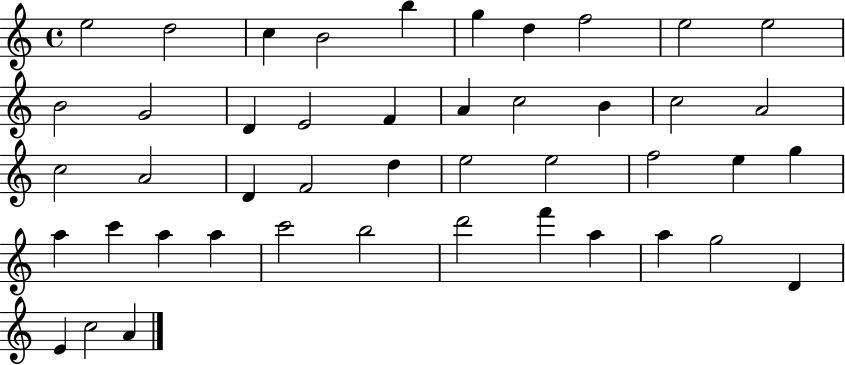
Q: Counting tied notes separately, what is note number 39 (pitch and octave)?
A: A5